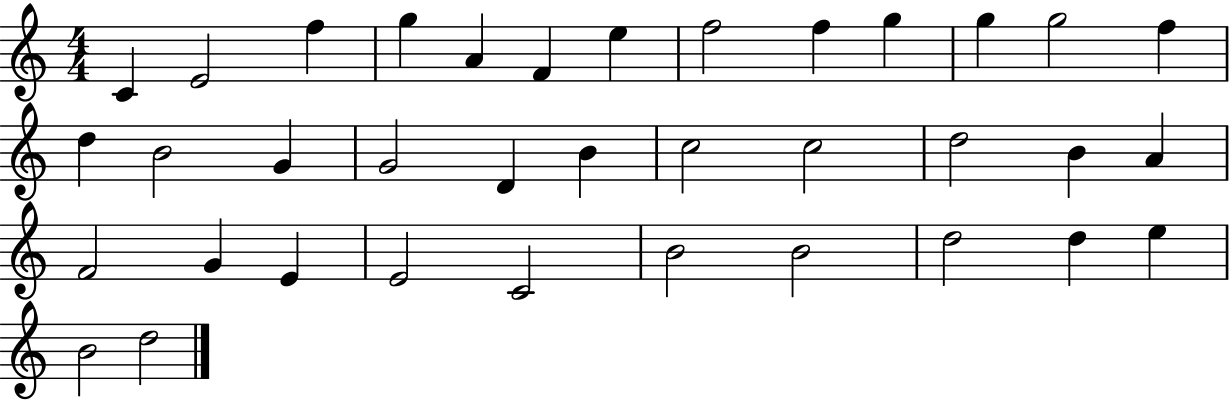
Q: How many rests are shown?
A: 0